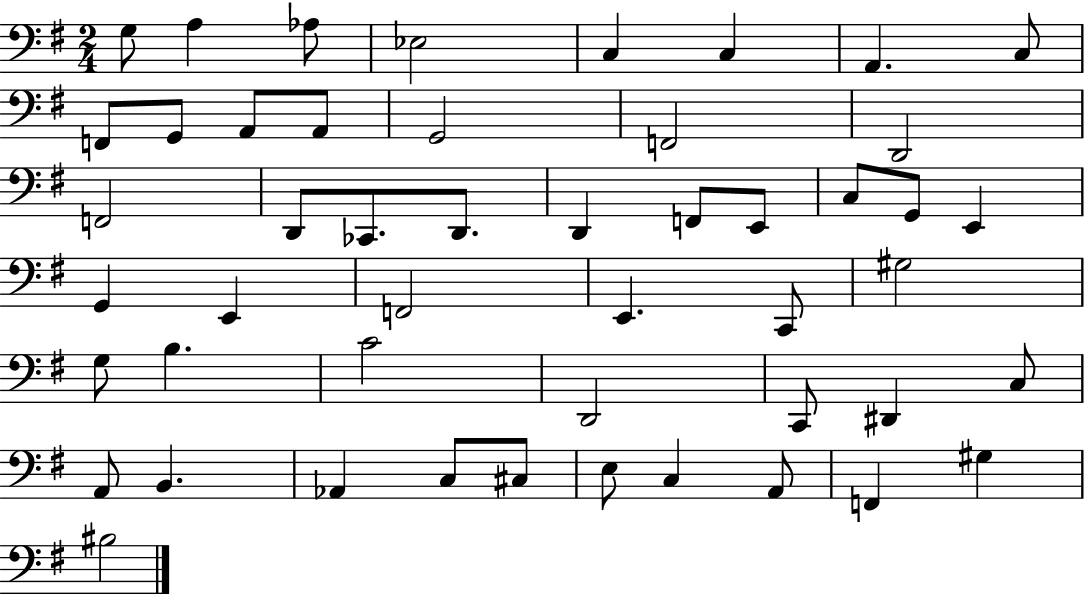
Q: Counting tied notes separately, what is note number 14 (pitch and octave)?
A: F2